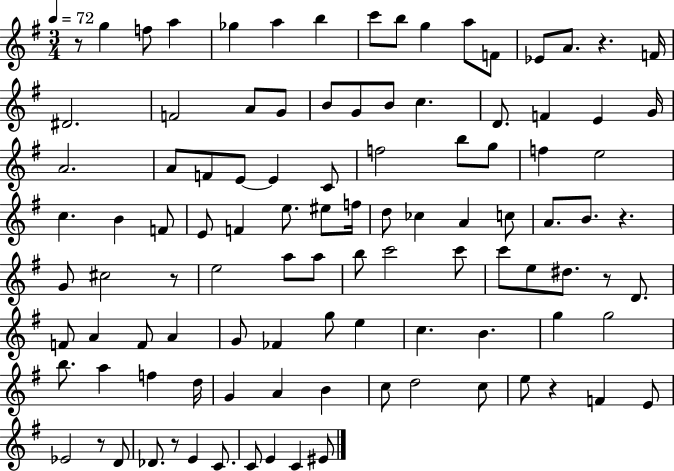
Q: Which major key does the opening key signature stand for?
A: G major